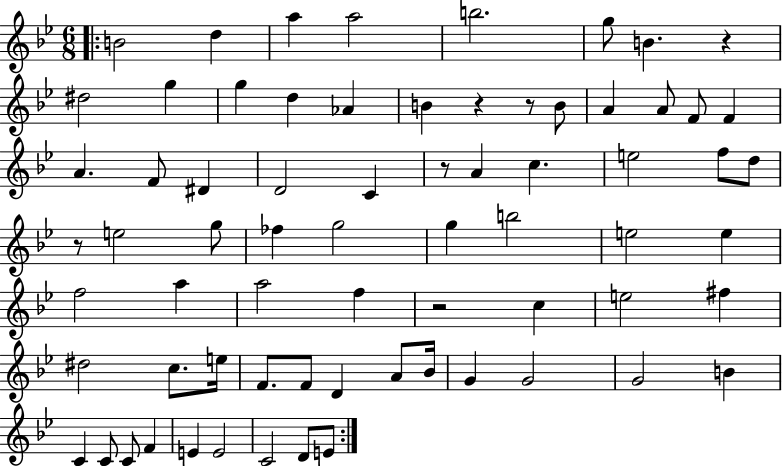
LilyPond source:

{
  \clef treble
  \numericTimeSignature
  \time 6/8
  \key bes \major
  \repeat volta 2 { \bar ".|:" b'2 d''4 | a''4 a''2 | b''2. | g''8 b'4. r4 | \break dis''2 g''4 | g''4 d''4 aes'4 | b'4 r4 r8 b'8 | a'4 a'8 f'8 f'4 | \break a'4. f'8 dis'4 | d'2 c'4 | r8 a'4 c''4. | e''2 f''8 d''8 | \break r8 e''2 g''8 | fes''4 g''2 | g''4 b''2 | e''2 e''4 | \break f''2 a''4 | a''2 f''4 | r2 c''4 | e''2 fis''4 | \break dis''2 c''8. e''16 | f'8. f'8 d'4 a'8 bes'16 | g'4 g'2 | g'2 b'4 | \break c'4 c'8 c'8 f'4 | e'4 e'2 | c'2 d'8 e'8 | }
}